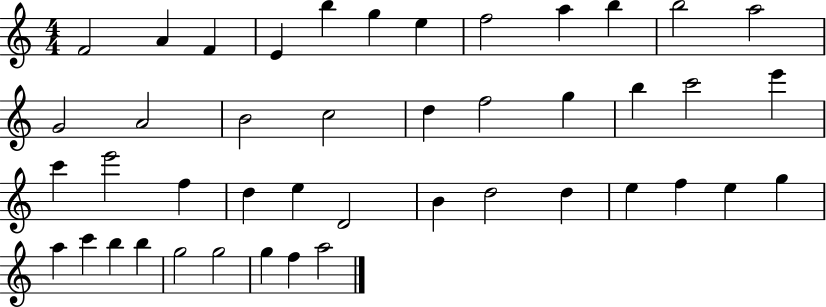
X:1
T:
M:4/4
L:1/8
K:C
F4 A2 F2 | E2 b2 g2 e2 | f4 a2 b2 | b4 a4 |
G4 A4 | B4 c4 | d2 f4 g2 | b2 c'4 e'2 |
c'2 e'4 f2 | d2 e2 D4 | B2 d4 d2 | e2 f2 e2 g2 |
a2 c'2 b2 b2 | g4 g4 | g2 f2 a4 |]